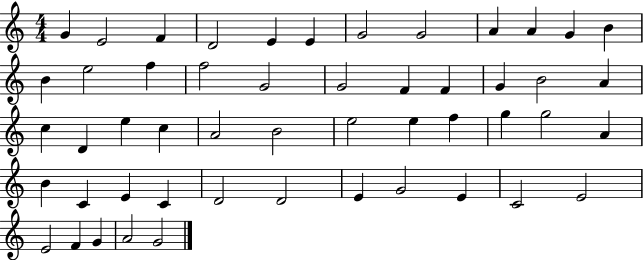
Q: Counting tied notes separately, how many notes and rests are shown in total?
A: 51